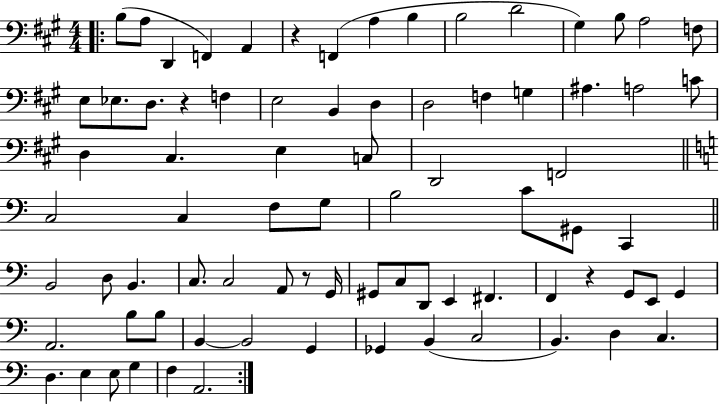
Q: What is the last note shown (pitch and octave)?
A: A2